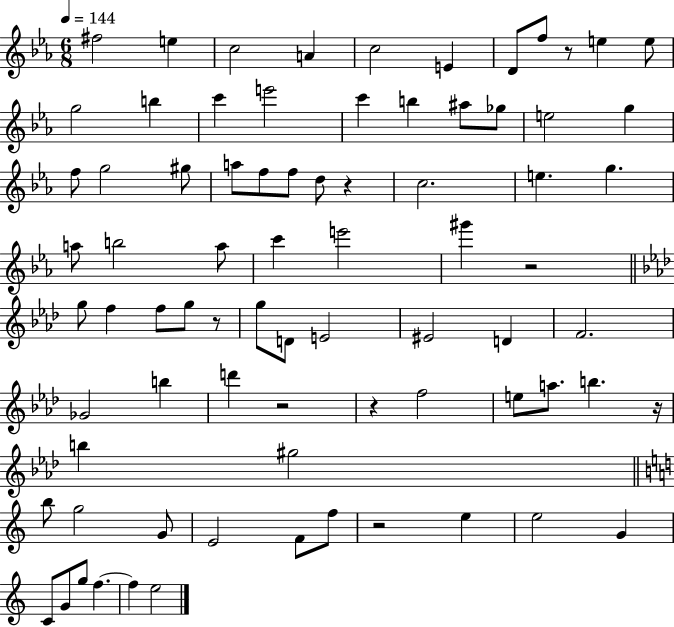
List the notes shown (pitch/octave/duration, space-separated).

F#5/h E5/q C5/h A4/q C5/h E4/q D4/e F5/e R/e E5/q E5/e G5/h B5/q C6/q E6/h C6/q B5/q A#5/e Gb5/e E5/h G5/q F5/e G5/h G#5/e A5/e F5/e F5/e D5/e R/q C5/h. E5/q. G5/q. A5/e B5/h A5/e C6/q E6/h G#6/q R/h G5/e F5/q F5/e G5/e R/e G5/e D4/e E4/h E#4/h D4/q F4/h. Gb4/h B5/q D6/q R/h R/q F5/h E5/e A5/e. B5/q. R/s B5/q G#5/h B5/e G5/h G4/e E4/h F4/e F5/e R/h E5/q E5/h G4/q C4/e G4/e G5/e F5/q. F5/q E5/h